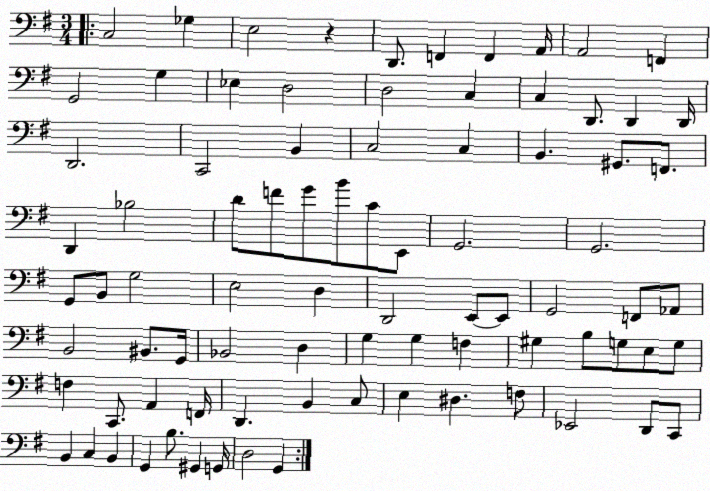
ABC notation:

X:1
T:
M:3/4
L:1/8
K:G clef=bass
|: C,4 _G,2 | E,4 z2 | D,,3/2 =F,,2 =F,,2 A,,/2 | A,,4 =F,,2 |
G,,4 G,2 | _E,2 D,4 | D,4 C,2 | C,2 D,,3/2 D,,2 D,,/2 |
D,,6 | C,,4 B,,2 | C,4 C,2 | B,,3 ^G,,3/2 =F,,3/2 |
D,,2 _B,4 | D =F G B C E,, | G,,6 | G,,6 |
G,, B,, G,4 | E,4 D,2 | D,,4 E,,- E,, | G,,4 =F,, _A,, |
B,,4 ^B,,3/2 G,,/2 | _B,,4 D,2 | G,2 G,2 =F,2 | ^G,2 B, =G, E, =G, |
=F,2 C,,3/2 A,,2 =F,,/2 | D,,3 B,,2 C, | E,2 ^D,3 =F, | _E,,4 D,, C,, |
B,,2 C,2 B,,2 | G,,2 B,3/2 ^G,,2 =G,,/2 | D,4 G,,2 :|